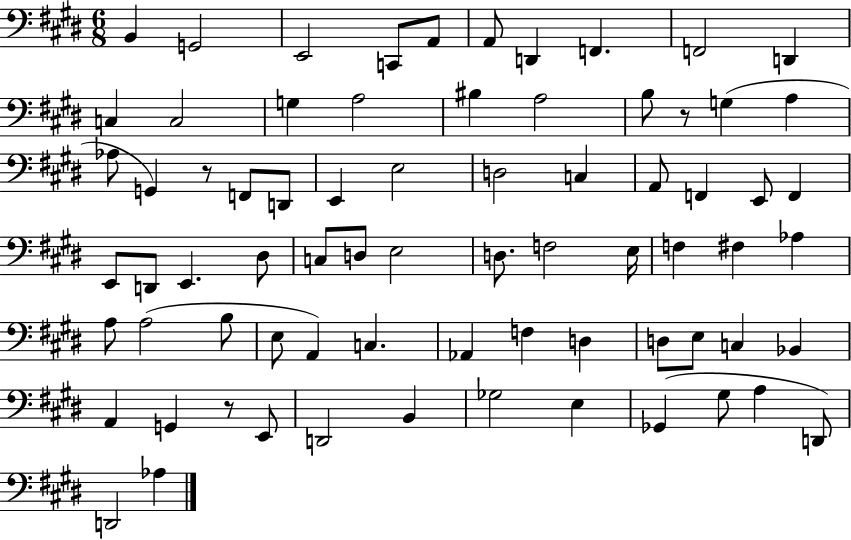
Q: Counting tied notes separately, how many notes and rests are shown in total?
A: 73